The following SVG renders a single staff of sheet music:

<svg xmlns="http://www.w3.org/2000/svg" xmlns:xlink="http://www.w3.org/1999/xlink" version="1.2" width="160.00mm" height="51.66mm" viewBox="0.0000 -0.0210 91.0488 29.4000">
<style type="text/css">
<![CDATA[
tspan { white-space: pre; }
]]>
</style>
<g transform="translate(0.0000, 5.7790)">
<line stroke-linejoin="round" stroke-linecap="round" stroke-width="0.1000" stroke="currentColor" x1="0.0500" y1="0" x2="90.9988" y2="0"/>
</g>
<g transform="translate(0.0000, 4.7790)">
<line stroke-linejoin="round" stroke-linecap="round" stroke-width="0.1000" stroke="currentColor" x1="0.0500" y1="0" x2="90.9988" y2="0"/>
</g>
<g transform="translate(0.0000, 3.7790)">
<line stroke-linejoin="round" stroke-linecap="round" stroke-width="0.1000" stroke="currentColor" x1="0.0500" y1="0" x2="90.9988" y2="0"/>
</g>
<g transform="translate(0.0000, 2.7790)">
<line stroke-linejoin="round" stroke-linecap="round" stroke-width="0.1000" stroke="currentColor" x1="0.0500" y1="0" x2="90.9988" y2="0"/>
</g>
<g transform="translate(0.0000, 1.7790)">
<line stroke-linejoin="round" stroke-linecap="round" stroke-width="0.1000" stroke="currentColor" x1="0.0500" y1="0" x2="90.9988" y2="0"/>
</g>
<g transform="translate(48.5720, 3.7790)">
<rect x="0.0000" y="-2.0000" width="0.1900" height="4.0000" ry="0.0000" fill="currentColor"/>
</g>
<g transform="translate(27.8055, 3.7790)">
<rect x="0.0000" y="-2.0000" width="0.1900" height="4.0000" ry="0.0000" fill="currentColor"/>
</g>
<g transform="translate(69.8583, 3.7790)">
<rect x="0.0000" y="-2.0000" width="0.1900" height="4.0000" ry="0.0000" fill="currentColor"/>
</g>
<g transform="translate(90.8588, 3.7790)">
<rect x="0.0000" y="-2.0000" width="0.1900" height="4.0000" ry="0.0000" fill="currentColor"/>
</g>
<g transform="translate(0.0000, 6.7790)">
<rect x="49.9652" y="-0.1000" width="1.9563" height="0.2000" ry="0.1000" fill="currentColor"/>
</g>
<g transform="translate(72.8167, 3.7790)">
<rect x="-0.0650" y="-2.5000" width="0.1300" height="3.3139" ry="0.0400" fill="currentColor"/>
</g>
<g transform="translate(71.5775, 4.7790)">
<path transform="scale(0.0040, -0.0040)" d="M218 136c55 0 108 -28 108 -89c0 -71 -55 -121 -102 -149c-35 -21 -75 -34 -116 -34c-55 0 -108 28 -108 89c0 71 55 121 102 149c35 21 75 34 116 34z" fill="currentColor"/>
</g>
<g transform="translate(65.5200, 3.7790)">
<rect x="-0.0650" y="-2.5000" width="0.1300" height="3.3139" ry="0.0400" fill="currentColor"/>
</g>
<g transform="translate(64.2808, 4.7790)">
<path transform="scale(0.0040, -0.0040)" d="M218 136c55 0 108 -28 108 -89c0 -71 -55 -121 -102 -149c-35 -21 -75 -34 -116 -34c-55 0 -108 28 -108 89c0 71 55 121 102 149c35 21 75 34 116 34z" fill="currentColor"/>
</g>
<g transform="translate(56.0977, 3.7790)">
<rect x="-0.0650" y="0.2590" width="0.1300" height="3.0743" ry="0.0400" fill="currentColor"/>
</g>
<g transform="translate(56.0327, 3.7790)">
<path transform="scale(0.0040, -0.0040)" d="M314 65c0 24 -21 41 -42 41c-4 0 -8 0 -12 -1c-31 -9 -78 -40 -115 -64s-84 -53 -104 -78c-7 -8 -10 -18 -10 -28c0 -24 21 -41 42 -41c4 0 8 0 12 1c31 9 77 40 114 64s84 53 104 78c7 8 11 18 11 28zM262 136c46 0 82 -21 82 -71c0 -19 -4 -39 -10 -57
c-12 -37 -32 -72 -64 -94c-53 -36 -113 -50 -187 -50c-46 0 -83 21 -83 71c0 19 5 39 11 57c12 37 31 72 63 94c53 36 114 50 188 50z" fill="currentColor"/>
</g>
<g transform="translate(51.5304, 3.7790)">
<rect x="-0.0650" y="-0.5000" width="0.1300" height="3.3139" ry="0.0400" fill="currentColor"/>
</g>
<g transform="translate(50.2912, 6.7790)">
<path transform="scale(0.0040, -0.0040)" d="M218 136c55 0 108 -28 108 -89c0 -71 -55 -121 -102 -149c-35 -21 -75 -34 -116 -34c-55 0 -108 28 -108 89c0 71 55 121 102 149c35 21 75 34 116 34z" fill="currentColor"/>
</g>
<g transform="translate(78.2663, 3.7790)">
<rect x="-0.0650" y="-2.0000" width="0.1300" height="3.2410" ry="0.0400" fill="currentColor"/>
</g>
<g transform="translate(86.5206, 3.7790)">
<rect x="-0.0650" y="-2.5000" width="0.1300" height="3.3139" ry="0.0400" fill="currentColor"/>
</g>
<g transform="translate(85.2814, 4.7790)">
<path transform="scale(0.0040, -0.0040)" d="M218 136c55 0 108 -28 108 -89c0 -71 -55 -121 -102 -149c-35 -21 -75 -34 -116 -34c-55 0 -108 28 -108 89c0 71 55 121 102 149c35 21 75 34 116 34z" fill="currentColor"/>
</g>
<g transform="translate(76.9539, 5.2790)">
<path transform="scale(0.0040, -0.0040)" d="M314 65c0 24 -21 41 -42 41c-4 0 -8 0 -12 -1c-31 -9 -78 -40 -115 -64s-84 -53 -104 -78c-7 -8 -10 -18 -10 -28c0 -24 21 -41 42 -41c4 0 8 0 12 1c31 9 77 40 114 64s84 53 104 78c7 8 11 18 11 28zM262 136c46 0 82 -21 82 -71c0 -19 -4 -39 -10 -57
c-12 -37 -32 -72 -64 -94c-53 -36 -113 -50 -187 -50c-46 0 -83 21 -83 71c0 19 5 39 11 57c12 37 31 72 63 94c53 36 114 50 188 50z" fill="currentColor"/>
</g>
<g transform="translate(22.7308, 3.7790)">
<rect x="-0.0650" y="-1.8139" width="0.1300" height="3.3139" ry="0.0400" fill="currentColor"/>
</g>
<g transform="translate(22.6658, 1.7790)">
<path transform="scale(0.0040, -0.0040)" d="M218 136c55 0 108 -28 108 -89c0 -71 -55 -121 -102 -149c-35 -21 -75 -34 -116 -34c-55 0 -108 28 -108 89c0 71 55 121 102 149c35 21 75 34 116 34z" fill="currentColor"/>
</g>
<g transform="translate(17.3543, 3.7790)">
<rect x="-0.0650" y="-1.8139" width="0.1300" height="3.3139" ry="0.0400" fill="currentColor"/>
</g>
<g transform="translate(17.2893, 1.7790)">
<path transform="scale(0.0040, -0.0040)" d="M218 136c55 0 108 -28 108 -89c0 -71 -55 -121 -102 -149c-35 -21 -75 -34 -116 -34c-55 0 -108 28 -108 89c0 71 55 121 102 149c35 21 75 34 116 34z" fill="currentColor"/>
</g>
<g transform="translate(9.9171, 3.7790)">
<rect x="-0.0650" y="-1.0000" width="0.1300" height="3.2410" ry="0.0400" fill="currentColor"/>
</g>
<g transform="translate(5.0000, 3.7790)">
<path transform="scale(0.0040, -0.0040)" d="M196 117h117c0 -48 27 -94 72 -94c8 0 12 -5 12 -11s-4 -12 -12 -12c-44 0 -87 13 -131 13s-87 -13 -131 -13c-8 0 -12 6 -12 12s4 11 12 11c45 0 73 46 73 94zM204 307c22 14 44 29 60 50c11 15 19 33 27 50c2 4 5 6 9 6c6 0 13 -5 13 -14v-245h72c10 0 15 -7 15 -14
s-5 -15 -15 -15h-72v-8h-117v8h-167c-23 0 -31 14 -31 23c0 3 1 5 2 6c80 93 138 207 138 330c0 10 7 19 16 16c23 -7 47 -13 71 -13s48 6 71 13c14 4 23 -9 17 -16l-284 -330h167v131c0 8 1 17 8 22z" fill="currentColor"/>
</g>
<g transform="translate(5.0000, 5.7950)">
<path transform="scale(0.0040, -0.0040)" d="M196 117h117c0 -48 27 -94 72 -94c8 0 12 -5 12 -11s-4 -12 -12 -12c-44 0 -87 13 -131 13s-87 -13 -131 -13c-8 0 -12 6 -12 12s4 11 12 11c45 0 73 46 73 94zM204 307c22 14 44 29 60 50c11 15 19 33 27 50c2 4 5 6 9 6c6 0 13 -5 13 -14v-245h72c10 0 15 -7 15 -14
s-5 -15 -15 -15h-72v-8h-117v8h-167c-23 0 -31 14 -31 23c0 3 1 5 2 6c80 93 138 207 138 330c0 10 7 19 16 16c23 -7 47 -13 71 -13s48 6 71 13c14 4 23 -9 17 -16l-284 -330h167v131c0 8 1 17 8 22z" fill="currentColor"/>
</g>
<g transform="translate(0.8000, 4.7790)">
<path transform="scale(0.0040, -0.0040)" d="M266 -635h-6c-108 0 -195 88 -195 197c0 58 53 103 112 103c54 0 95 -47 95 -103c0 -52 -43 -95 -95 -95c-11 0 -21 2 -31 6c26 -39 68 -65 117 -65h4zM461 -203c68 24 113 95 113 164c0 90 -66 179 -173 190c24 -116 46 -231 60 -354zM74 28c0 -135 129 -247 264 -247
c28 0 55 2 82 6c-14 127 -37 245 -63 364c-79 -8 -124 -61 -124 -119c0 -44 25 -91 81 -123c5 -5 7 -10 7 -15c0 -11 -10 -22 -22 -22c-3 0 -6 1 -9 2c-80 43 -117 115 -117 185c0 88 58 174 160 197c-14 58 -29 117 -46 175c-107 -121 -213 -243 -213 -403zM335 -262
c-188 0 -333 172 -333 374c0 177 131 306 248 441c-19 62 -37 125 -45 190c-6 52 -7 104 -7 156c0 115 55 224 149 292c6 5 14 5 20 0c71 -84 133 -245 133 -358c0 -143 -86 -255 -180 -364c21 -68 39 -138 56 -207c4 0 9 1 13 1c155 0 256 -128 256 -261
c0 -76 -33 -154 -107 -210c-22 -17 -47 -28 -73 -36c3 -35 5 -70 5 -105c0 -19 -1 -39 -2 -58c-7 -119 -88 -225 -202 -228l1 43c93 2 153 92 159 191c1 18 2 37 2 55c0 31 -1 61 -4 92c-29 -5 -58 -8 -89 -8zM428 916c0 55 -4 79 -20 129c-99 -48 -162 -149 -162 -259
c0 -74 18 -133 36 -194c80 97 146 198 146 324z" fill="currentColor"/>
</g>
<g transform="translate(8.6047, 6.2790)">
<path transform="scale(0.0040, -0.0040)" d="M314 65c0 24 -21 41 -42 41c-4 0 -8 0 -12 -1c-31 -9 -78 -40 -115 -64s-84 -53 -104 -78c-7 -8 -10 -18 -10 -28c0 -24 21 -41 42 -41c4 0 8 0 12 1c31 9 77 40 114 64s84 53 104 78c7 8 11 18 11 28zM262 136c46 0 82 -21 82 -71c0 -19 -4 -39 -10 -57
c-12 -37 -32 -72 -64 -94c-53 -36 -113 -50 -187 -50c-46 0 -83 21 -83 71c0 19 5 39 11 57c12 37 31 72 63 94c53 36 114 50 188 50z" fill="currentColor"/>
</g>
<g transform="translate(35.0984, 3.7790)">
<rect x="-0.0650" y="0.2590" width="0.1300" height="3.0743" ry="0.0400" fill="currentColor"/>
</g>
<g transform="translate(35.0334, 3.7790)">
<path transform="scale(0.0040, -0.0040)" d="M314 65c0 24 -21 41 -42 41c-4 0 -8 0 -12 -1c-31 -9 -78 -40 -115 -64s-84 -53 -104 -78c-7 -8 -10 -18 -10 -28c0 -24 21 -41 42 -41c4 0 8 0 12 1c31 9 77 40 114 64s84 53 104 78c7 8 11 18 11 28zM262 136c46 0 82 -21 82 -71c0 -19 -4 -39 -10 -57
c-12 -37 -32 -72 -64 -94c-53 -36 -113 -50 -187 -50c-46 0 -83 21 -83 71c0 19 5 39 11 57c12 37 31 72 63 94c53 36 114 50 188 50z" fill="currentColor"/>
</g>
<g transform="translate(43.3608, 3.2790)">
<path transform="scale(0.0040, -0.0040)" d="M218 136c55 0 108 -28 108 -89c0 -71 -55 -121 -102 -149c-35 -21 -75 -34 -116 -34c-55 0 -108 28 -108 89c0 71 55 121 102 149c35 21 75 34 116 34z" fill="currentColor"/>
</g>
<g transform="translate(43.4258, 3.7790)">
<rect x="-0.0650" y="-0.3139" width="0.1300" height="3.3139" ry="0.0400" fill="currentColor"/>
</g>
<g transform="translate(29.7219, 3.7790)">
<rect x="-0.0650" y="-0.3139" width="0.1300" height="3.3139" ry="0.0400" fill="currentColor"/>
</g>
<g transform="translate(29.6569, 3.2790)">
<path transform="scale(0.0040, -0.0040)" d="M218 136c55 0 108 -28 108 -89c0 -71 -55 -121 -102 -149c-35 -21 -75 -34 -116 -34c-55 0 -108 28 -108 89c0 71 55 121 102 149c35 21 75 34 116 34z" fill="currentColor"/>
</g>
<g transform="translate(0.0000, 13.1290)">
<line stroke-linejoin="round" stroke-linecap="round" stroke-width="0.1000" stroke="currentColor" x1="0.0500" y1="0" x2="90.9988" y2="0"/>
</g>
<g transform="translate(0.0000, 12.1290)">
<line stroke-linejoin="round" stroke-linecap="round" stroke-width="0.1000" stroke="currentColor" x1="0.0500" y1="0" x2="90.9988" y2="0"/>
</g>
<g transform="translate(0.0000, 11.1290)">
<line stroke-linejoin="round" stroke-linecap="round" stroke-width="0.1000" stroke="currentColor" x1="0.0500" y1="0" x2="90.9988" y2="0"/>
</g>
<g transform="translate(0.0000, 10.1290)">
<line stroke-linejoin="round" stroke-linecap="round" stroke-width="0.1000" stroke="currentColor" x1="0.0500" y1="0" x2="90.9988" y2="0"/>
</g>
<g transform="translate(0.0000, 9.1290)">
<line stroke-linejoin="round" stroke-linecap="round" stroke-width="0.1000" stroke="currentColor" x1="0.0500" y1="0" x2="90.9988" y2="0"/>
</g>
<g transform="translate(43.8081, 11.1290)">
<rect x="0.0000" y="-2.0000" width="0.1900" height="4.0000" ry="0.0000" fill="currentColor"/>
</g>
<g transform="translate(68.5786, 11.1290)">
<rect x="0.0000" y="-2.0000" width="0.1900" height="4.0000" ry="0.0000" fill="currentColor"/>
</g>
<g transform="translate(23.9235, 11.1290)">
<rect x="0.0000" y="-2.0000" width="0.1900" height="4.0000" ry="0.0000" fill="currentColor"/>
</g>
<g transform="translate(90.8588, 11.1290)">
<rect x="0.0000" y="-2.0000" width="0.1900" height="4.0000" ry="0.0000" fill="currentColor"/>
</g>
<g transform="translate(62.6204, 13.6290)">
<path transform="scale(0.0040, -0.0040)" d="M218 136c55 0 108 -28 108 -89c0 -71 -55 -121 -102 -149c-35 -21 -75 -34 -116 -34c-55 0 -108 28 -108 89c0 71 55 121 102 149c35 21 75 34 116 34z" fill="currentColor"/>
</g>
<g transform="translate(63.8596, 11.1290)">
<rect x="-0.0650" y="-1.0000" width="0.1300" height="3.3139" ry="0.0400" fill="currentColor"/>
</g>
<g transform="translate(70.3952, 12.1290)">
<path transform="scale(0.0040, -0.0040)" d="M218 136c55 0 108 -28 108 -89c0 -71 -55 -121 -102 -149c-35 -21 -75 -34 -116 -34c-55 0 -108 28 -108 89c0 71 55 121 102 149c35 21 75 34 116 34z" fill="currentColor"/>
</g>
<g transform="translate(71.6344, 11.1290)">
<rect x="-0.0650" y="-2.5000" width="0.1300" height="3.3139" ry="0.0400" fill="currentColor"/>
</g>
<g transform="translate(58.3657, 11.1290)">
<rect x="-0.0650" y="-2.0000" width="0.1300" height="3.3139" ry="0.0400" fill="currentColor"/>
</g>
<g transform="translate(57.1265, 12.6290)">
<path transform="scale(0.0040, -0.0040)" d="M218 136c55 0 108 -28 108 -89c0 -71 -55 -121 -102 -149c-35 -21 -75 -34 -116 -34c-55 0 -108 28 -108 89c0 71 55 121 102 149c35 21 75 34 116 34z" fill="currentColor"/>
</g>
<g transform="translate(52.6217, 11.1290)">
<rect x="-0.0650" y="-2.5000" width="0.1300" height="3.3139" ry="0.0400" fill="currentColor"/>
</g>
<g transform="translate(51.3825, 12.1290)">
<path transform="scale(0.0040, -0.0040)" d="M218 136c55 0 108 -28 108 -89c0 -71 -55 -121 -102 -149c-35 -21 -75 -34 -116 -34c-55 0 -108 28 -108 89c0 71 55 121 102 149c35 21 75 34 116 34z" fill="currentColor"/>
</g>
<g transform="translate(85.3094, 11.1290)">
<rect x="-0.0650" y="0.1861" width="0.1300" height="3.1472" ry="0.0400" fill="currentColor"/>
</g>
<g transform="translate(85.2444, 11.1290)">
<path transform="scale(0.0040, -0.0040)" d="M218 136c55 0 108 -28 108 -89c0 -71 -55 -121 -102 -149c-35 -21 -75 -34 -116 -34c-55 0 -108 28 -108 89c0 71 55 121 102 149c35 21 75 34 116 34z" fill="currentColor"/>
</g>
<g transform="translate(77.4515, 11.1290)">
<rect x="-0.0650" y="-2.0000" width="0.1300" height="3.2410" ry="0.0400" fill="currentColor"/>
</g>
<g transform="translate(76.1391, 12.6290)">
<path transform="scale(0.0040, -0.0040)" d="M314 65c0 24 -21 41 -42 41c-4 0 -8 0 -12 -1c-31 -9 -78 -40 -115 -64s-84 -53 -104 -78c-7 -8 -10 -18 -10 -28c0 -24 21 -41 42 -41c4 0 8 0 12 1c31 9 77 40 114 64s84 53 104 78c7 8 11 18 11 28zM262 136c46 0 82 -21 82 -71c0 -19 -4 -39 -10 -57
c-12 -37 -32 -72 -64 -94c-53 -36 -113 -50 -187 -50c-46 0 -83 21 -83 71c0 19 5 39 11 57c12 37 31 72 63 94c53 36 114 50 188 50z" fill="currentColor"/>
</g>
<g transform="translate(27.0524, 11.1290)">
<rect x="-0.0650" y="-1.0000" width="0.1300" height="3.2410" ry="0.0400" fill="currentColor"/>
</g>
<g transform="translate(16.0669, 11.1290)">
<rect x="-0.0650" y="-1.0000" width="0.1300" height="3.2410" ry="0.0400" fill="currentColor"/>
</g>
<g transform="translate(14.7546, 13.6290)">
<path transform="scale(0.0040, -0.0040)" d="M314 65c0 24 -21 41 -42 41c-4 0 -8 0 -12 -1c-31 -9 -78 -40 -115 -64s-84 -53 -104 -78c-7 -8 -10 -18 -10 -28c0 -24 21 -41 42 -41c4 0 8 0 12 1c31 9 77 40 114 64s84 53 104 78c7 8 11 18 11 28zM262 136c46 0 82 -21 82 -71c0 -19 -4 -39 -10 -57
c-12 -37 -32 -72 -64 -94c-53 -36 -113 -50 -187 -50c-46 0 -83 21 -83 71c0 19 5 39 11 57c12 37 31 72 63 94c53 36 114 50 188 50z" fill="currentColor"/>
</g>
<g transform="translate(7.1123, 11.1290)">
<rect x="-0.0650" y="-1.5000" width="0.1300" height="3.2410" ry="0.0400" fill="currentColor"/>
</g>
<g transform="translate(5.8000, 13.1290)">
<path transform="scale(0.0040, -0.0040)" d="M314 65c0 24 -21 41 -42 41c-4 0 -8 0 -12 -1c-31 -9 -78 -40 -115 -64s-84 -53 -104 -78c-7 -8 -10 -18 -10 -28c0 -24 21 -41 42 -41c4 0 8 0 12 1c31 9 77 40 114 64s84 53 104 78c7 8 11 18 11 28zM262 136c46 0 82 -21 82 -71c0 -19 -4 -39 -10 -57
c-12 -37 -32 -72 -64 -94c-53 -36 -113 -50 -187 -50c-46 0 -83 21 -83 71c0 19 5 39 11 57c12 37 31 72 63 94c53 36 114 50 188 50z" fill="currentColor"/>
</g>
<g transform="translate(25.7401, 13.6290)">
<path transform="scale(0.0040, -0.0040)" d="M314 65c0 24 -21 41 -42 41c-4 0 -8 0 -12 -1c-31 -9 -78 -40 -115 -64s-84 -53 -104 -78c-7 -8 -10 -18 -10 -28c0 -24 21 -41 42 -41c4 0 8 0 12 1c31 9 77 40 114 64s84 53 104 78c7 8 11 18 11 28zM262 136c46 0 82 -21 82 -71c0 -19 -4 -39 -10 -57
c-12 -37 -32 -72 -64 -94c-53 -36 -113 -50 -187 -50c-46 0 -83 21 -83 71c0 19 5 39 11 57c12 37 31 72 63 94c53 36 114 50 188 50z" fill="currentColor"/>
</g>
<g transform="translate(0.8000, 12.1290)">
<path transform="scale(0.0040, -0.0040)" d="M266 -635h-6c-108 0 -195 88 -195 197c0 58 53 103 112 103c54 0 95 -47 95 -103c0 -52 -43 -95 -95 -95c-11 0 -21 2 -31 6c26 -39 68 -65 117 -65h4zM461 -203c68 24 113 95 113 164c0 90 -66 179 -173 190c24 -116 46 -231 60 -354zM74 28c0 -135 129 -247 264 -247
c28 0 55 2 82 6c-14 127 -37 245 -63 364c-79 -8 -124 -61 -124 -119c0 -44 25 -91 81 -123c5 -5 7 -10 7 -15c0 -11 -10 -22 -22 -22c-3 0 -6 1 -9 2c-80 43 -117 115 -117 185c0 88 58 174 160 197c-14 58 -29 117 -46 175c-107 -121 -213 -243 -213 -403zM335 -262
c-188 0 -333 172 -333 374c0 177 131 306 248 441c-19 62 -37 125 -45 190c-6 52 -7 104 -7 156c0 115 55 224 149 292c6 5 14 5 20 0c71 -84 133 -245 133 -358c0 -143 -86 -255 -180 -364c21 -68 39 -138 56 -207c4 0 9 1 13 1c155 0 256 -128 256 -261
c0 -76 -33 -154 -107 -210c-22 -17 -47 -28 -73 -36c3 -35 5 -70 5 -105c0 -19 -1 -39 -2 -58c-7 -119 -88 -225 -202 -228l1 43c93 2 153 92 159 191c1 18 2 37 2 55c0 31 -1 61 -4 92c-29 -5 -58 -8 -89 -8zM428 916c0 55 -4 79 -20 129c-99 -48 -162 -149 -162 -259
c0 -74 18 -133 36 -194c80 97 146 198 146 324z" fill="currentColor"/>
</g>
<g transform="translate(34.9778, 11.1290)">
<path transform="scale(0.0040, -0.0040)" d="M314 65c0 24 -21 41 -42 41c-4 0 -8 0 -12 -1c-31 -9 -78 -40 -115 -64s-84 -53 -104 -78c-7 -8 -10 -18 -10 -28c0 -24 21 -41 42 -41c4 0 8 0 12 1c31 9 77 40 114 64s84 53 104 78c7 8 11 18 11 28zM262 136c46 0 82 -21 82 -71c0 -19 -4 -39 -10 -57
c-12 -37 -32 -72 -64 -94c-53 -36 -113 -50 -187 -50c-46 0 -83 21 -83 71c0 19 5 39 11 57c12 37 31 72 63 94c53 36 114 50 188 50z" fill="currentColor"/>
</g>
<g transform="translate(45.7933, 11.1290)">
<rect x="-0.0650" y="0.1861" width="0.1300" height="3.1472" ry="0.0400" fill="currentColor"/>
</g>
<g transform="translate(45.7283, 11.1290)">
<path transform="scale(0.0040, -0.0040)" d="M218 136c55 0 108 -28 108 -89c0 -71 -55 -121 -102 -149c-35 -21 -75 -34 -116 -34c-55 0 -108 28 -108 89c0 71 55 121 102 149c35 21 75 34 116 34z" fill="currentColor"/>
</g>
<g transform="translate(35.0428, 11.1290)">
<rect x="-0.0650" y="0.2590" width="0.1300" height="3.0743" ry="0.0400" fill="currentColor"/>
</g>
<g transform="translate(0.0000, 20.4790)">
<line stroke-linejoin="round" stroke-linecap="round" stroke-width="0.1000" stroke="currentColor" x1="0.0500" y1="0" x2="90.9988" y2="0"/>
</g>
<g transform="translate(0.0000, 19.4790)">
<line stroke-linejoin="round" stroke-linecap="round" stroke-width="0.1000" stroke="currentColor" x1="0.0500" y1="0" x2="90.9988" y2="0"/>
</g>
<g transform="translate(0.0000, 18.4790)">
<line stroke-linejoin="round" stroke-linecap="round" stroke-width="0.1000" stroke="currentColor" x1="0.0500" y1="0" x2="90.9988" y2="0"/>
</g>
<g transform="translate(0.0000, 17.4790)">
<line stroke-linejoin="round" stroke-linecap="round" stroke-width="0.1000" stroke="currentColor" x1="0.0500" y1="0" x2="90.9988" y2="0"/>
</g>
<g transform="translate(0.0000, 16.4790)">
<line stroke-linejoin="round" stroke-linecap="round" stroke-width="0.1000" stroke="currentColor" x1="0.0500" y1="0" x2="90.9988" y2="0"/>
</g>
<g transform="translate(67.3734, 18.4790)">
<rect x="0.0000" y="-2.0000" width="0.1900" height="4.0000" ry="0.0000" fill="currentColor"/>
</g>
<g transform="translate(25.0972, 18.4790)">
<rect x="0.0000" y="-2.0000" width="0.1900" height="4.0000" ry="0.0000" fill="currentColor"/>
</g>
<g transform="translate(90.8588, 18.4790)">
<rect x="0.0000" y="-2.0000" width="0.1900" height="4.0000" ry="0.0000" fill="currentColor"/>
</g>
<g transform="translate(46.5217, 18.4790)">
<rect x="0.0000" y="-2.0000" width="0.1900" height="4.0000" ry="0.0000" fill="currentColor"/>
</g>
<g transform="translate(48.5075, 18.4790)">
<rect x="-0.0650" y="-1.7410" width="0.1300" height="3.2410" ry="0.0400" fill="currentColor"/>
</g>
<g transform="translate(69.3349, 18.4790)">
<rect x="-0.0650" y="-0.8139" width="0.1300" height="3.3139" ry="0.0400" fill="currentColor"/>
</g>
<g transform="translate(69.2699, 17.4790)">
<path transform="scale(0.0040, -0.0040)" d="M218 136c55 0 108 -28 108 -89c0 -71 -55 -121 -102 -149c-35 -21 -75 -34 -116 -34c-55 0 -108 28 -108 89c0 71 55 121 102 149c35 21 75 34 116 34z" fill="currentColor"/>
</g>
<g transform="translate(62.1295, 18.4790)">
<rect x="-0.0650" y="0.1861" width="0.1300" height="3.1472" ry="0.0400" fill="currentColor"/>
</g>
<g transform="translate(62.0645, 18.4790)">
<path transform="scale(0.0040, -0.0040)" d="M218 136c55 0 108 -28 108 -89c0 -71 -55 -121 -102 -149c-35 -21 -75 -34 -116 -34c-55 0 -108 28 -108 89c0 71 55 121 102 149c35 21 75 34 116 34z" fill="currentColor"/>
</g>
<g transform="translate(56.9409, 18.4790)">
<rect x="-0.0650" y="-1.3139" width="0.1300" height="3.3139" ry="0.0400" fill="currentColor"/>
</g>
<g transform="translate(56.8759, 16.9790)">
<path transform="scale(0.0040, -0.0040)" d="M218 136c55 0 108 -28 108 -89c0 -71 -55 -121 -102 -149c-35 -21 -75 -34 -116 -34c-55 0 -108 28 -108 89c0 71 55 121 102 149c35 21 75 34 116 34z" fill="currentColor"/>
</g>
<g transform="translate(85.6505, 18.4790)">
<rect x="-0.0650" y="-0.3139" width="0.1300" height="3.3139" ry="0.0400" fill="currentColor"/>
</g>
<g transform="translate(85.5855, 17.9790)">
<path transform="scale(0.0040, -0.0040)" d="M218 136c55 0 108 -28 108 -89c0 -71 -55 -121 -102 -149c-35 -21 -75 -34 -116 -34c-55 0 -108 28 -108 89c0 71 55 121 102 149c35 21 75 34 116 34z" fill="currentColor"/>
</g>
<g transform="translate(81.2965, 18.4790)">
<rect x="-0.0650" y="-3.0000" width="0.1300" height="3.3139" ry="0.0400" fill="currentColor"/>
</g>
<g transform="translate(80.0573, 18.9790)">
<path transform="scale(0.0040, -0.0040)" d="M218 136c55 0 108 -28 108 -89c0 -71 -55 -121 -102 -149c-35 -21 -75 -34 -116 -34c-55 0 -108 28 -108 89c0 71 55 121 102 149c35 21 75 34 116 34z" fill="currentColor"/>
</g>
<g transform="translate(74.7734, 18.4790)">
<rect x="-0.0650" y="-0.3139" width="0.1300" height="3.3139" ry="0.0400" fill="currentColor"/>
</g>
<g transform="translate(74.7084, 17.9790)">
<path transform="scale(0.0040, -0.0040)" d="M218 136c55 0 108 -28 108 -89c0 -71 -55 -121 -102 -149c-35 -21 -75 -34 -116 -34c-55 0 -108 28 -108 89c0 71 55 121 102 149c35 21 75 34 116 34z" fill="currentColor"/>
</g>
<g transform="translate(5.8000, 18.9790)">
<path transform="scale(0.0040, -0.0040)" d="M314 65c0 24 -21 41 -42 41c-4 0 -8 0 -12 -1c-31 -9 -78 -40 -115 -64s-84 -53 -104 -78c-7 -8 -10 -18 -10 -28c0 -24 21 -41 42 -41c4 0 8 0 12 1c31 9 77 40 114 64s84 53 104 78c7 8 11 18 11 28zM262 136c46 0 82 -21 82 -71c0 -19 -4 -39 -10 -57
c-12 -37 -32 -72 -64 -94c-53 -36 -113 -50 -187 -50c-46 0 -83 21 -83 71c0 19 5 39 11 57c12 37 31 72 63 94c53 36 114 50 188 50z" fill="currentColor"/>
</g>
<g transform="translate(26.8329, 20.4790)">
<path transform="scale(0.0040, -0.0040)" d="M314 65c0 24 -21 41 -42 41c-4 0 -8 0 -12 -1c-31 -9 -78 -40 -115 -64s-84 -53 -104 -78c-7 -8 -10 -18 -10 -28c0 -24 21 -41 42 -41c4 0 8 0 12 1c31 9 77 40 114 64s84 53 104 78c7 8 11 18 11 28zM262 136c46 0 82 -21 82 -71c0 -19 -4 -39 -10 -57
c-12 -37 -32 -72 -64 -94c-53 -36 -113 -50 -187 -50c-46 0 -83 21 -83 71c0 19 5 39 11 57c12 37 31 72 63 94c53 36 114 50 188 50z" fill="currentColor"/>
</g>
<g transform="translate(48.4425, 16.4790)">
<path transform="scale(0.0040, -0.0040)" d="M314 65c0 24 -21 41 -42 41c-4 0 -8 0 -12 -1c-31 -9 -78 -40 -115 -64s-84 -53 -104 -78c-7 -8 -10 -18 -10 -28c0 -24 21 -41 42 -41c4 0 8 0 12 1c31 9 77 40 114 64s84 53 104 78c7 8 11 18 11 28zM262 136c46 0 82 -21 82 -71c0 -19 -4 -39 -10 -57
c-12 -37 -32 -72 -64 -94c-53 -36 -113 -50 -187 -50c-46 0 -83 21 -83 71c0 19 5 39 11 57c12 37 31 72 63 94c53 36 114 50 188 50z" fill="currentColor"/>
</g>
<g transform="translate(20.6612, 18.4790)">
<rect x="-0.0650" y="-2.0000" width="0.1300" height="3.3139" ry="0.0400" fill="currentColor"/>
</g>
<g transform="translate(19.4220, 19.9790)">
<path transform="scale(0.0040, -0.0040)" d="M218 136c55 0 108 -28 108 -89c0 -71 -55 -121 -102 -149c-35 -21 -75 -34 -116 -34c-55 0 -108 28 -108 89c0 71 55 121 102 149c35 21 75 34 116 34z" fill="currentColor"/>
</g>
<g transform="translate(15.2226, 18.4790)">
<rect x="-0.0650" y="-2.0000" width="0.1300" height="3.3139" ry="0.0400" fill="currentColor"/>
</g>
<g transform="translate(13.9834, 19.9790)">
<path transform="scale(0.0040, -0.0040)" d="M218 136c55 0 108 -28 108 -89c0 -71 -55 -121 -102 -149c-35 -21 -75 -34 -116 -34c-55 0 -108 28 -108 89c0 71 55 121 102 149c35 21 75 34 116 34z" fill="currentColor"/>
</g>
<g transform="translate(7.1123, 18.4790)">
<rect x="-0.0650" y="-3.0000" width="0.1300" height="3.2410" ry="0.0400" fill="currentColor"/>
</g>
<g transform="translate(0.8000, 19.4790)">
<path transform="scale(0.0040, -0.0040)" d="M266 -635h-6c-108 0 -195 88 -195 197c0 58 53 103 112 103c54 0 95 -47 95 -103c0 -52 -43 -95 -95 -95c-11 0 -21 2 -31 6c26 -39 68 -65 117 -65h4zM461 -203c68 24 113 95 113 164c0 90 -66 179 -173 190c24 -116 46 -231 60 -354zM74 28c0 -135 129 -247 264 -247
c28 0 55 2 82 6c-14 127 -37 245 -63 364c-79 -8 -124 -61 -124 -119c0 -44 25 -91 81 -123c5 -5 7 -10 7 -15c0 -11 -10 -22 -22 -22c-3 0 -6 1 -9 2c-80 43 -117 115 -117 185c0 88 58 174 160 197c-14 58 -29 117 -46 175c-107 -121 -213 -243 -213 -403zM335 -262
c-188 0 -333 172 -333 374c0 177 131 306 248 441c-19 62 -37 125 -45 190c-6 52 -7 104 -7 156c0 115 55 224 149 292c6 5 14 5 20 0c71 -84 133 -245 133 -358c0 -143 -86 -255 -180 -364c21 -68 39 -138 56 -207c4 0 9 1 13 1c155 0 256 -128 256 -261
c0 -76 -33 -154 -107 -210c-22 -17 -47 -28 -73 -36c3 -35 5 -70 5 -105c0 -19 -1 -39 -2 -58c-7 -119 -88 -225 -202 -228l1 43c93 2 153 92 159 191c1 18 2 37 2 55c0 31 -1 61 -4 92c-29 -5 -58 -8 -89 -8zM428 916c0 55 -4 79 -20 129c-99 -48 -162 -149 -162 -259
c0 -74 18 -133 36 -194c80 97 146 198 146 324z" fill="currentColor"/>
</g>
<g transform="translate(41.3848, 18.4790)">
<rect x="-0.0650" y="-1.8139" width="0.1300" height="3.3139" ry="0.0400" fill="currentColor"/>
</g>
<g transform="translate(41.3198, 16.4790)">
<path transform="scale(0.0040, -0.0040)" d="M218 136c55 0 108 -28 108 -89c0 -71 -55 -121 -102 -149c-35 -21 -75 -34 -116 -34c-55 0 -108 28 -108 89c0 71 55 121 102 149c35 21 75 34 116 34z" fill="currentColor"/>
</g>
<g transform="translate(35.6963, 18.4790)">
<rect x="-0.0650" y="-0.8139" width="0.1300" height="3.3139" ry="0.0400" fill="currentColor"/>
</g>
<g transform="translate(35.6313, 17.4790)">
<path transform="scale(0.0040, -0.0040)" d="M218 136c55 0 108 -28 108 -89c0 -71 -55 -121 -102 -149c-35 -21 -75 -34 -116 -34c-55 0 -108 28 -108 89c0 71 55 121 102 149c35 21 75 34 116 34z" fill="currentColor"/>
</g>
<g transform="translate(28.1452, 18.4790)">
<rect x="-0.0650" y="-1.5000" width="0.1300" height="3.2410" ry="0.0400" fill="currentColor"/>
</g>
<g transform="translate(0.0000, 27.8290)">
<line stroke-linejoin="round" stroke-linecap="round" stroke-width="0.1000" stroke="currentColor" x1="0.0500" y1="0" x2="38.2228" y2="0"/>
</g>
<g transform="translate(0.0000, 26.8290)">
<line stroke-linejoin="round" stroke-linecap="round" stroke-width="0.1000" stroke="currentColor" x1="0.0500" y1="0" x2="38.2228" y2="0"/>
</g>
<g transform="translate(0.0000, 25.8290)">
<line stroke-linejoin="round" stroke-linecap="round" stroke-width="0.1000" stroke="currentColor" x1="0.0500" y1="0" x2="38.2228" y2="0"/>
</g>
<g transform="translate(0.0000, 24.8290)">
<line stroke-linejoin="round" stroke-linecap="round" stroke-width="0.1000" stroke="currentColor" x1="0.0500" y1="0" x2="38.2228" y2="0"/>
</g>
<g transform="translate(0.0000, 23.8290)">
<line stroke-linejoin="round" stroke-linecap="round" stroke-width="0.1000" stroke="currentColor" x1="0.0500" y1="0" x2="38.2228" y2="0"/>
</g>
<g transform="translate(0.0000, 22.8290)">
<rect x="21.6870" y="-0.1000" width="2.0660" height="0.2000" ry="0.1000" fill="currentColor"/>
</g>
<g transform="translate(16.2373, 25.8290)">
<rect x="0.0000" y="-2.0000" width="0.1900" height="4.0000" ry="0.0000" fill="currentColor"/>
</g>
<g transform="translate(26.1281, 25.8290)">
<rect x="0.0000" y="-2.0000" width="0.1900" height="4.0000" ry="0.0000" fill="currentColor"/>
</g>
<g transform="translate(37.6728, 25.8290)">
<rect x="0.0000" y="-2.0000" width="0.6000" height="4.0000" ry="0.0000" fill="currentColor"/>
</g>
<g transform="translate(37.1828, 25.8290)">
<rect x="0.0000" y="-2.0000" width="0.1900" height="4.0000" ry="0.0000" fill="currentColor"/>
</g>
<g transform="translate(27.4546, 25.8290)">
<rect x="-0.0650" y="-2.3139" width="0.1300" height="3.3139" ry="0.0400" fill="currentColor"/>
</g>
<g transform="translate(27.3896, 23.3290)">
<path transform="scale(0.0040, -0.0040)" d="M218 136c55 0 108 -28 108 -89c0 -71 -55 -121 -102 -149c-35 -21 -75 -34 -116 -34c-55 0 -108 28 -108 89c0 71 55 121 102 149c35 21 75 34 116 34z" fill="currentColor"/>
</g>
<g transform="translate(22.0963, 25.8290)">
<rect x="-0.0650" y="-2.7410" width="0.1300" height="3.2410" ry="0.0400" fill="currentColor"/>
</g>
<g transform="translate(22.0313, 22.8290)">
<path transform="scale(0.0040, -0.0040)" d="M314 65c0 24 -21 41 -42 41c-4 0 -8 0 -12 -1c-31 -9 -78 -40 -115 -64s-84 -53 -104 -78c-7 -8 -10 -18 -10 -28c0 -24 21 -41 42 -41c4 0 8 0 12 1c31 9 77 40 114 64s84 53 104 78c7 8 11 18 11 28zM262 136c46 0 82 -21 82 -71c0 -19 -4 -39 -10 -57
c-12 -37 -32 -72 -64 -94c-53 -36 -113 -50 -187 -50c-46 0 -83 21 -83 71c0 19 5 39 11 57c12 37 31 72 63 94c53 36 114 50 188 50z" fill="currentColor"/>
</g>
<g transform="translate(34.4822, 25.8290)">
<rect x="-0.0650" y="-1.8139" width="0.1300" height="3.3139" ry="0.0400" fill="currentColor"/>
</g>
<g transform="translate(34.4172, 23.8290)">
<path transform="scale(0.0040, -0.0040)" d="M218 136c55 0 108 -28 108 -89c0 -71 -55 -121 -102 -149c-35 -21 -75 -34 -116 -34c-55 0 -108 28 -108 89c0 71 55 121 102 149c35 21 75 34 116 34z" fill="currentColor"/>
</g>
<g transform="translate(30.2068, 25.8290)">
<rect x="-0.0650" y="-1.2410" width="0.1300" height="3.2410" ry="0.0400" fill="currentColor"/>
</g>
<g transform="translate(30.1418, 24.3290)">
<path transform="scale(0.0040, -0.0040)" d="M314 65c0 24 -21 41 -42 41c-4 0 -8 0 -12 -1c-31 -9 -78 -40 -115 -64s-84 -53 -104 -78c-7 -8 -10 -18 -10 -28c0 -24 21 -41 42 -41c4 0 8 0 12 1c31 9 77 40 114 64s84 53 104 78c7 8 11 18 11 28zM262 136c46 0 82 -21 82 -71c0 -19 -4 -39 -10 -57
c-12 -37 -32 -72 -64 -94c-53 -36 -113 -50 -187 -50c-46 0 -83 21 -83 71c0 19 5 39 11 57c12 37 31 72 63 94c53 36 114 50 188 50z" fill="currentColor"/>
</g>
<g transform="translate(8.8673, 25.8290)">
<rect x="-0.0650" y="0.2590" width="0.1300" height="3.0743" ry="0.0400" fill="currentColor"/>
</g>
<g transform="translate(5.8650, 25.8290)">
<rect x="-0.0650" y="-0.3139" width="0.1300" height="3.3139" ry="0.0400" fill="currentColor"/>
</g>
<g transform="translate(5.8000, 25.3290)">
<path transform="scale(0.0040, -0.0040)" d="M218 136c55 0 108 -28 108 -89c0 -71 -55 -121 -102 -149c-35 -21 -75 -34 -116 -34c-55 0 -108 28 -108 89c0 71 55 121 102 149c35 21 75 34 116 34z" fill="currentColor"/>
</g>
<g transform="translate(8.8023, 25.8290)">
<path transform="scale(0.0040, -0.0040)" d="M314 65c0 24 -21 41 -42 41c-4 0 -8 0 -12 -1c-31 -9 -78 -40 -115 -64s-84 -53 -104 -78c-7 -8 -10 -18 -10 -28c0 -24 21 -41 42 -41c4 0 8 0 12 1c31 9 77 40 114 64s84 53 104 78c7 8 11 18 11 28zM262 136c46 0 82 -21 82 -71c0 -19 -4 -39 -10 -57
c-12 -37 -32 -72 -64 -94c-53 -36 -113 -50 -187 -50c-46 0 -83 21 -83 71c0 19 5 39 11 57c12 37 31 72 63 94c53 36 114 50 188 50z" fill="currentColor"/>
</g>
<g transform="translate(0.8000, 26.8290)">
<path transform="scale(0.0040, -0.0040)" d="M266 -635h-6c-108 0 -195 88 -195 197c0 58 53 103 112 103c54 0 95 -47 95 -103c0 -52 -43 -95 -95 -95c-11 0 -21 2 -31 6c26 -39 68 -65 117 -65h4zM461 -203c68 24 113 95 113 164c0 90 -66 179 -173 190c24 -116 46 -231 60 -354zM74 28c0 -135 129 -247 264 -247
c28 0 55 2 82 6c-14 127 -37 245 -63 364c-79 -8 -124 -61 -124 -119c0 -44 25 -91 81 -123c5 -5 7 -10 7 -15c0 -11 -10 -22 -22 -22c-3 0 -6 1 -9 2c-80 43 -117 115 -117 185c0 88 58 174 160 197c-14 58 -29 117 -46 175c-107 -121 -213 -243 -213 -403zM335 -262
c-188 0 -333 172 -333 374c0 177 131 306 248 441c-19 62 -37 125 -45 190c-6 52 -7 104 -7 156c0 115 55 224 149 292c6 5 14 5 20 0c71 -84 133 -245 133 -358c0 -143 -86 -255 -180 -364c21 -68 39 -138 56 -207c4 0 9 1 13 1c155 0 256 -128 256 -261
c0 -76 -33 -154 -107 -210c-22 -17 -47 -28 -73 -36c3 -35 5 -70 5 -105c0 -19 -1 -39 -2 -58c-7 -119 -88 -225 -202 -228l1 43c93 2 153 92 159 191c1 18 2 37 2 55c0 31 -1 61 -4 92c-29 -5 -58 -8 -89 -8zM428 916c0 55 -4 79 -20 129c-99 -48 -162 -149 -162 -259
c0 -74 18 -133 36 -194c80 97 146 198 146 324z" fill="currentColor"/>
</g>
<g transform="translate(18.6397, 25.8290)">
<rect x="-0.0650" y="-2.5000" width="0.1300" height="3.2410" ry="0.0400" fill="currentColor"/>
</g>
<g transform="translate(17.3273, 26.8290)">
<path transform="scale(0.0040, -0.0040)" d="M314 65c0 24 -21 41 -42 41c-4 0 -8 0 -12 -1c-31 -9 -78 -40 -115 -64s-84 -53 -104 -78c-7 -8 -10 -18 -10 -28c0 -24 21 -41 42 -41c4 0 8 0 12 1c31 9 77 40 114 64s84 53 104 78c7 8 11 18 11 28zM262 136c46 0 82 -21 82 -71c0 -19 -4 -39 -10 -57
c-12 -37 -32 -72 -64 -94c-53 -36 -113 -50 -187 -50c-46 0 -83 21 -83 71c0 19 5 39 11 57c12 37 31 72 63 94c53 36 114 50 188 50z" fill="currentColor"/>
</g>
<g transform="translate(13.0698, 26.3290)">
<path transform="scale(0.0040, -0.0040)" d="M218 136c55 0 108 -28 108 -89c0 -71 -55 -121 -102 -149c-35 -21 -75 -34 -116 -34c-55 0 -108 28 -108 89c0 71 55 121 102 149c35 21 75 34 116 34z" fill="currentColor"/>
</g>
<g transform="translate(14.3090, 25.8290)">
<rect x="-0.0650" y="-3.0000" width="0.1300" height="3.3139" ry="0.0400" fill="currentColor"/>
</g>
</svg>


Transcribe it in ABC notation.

X:1
T:
M:4/4
L:1/8
K:C
D4 f2 f2 | c2 B4 c2 | C2 B4 G2 | G2 F4 G2 |
E4 D4 | D4 B4 | B2 G2 F2 D2 | G2 F4 B2 |
A4 F2 F2 | E4 d2 f2 | f4 e2 B2 | d2 c2 A2 c2 |
c2 B4 A2 | G4 a4 | g2 e4 f2 |]